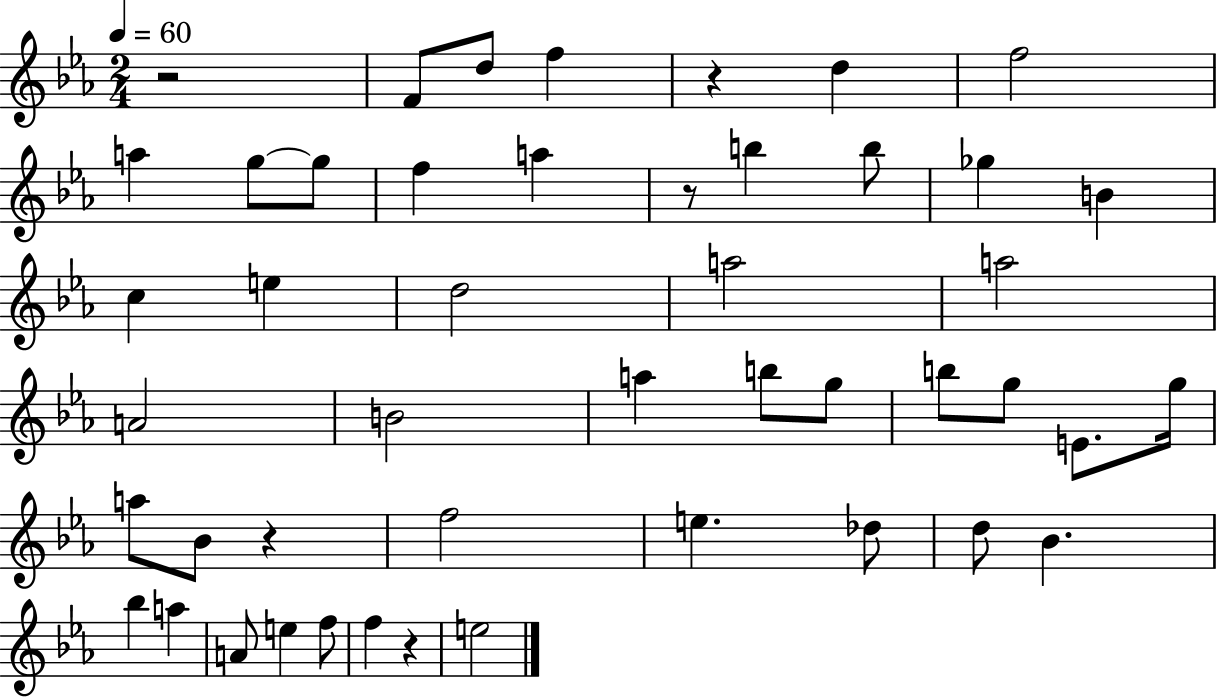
{
  \clef treble
  \numericTimeSignature
  \time 2/4
  \key ees \major
  \tempo 4 = 60
  r2 | f'8 d''8 f''4 | r4 d''4 | f''2 | \break a''4 g''8~ g''8 | f''4 a''4 | r8 b''4 b''8 | ges''4 b'4 | \break c''4 e''4 | d''2 | a''2 | a''2 | \break a'2 | b'2 | a''4 b''8 g''8 | b''8 g''8 e'8. g''16 | \break a''8 bes'8 r4 | f''2 | e''4. des''8 | d''8 bes'4. | \break bes''4 a''4 | a'8 e''4 f''8 | f''4 r4 | e''2 | \break \bar "|."
}